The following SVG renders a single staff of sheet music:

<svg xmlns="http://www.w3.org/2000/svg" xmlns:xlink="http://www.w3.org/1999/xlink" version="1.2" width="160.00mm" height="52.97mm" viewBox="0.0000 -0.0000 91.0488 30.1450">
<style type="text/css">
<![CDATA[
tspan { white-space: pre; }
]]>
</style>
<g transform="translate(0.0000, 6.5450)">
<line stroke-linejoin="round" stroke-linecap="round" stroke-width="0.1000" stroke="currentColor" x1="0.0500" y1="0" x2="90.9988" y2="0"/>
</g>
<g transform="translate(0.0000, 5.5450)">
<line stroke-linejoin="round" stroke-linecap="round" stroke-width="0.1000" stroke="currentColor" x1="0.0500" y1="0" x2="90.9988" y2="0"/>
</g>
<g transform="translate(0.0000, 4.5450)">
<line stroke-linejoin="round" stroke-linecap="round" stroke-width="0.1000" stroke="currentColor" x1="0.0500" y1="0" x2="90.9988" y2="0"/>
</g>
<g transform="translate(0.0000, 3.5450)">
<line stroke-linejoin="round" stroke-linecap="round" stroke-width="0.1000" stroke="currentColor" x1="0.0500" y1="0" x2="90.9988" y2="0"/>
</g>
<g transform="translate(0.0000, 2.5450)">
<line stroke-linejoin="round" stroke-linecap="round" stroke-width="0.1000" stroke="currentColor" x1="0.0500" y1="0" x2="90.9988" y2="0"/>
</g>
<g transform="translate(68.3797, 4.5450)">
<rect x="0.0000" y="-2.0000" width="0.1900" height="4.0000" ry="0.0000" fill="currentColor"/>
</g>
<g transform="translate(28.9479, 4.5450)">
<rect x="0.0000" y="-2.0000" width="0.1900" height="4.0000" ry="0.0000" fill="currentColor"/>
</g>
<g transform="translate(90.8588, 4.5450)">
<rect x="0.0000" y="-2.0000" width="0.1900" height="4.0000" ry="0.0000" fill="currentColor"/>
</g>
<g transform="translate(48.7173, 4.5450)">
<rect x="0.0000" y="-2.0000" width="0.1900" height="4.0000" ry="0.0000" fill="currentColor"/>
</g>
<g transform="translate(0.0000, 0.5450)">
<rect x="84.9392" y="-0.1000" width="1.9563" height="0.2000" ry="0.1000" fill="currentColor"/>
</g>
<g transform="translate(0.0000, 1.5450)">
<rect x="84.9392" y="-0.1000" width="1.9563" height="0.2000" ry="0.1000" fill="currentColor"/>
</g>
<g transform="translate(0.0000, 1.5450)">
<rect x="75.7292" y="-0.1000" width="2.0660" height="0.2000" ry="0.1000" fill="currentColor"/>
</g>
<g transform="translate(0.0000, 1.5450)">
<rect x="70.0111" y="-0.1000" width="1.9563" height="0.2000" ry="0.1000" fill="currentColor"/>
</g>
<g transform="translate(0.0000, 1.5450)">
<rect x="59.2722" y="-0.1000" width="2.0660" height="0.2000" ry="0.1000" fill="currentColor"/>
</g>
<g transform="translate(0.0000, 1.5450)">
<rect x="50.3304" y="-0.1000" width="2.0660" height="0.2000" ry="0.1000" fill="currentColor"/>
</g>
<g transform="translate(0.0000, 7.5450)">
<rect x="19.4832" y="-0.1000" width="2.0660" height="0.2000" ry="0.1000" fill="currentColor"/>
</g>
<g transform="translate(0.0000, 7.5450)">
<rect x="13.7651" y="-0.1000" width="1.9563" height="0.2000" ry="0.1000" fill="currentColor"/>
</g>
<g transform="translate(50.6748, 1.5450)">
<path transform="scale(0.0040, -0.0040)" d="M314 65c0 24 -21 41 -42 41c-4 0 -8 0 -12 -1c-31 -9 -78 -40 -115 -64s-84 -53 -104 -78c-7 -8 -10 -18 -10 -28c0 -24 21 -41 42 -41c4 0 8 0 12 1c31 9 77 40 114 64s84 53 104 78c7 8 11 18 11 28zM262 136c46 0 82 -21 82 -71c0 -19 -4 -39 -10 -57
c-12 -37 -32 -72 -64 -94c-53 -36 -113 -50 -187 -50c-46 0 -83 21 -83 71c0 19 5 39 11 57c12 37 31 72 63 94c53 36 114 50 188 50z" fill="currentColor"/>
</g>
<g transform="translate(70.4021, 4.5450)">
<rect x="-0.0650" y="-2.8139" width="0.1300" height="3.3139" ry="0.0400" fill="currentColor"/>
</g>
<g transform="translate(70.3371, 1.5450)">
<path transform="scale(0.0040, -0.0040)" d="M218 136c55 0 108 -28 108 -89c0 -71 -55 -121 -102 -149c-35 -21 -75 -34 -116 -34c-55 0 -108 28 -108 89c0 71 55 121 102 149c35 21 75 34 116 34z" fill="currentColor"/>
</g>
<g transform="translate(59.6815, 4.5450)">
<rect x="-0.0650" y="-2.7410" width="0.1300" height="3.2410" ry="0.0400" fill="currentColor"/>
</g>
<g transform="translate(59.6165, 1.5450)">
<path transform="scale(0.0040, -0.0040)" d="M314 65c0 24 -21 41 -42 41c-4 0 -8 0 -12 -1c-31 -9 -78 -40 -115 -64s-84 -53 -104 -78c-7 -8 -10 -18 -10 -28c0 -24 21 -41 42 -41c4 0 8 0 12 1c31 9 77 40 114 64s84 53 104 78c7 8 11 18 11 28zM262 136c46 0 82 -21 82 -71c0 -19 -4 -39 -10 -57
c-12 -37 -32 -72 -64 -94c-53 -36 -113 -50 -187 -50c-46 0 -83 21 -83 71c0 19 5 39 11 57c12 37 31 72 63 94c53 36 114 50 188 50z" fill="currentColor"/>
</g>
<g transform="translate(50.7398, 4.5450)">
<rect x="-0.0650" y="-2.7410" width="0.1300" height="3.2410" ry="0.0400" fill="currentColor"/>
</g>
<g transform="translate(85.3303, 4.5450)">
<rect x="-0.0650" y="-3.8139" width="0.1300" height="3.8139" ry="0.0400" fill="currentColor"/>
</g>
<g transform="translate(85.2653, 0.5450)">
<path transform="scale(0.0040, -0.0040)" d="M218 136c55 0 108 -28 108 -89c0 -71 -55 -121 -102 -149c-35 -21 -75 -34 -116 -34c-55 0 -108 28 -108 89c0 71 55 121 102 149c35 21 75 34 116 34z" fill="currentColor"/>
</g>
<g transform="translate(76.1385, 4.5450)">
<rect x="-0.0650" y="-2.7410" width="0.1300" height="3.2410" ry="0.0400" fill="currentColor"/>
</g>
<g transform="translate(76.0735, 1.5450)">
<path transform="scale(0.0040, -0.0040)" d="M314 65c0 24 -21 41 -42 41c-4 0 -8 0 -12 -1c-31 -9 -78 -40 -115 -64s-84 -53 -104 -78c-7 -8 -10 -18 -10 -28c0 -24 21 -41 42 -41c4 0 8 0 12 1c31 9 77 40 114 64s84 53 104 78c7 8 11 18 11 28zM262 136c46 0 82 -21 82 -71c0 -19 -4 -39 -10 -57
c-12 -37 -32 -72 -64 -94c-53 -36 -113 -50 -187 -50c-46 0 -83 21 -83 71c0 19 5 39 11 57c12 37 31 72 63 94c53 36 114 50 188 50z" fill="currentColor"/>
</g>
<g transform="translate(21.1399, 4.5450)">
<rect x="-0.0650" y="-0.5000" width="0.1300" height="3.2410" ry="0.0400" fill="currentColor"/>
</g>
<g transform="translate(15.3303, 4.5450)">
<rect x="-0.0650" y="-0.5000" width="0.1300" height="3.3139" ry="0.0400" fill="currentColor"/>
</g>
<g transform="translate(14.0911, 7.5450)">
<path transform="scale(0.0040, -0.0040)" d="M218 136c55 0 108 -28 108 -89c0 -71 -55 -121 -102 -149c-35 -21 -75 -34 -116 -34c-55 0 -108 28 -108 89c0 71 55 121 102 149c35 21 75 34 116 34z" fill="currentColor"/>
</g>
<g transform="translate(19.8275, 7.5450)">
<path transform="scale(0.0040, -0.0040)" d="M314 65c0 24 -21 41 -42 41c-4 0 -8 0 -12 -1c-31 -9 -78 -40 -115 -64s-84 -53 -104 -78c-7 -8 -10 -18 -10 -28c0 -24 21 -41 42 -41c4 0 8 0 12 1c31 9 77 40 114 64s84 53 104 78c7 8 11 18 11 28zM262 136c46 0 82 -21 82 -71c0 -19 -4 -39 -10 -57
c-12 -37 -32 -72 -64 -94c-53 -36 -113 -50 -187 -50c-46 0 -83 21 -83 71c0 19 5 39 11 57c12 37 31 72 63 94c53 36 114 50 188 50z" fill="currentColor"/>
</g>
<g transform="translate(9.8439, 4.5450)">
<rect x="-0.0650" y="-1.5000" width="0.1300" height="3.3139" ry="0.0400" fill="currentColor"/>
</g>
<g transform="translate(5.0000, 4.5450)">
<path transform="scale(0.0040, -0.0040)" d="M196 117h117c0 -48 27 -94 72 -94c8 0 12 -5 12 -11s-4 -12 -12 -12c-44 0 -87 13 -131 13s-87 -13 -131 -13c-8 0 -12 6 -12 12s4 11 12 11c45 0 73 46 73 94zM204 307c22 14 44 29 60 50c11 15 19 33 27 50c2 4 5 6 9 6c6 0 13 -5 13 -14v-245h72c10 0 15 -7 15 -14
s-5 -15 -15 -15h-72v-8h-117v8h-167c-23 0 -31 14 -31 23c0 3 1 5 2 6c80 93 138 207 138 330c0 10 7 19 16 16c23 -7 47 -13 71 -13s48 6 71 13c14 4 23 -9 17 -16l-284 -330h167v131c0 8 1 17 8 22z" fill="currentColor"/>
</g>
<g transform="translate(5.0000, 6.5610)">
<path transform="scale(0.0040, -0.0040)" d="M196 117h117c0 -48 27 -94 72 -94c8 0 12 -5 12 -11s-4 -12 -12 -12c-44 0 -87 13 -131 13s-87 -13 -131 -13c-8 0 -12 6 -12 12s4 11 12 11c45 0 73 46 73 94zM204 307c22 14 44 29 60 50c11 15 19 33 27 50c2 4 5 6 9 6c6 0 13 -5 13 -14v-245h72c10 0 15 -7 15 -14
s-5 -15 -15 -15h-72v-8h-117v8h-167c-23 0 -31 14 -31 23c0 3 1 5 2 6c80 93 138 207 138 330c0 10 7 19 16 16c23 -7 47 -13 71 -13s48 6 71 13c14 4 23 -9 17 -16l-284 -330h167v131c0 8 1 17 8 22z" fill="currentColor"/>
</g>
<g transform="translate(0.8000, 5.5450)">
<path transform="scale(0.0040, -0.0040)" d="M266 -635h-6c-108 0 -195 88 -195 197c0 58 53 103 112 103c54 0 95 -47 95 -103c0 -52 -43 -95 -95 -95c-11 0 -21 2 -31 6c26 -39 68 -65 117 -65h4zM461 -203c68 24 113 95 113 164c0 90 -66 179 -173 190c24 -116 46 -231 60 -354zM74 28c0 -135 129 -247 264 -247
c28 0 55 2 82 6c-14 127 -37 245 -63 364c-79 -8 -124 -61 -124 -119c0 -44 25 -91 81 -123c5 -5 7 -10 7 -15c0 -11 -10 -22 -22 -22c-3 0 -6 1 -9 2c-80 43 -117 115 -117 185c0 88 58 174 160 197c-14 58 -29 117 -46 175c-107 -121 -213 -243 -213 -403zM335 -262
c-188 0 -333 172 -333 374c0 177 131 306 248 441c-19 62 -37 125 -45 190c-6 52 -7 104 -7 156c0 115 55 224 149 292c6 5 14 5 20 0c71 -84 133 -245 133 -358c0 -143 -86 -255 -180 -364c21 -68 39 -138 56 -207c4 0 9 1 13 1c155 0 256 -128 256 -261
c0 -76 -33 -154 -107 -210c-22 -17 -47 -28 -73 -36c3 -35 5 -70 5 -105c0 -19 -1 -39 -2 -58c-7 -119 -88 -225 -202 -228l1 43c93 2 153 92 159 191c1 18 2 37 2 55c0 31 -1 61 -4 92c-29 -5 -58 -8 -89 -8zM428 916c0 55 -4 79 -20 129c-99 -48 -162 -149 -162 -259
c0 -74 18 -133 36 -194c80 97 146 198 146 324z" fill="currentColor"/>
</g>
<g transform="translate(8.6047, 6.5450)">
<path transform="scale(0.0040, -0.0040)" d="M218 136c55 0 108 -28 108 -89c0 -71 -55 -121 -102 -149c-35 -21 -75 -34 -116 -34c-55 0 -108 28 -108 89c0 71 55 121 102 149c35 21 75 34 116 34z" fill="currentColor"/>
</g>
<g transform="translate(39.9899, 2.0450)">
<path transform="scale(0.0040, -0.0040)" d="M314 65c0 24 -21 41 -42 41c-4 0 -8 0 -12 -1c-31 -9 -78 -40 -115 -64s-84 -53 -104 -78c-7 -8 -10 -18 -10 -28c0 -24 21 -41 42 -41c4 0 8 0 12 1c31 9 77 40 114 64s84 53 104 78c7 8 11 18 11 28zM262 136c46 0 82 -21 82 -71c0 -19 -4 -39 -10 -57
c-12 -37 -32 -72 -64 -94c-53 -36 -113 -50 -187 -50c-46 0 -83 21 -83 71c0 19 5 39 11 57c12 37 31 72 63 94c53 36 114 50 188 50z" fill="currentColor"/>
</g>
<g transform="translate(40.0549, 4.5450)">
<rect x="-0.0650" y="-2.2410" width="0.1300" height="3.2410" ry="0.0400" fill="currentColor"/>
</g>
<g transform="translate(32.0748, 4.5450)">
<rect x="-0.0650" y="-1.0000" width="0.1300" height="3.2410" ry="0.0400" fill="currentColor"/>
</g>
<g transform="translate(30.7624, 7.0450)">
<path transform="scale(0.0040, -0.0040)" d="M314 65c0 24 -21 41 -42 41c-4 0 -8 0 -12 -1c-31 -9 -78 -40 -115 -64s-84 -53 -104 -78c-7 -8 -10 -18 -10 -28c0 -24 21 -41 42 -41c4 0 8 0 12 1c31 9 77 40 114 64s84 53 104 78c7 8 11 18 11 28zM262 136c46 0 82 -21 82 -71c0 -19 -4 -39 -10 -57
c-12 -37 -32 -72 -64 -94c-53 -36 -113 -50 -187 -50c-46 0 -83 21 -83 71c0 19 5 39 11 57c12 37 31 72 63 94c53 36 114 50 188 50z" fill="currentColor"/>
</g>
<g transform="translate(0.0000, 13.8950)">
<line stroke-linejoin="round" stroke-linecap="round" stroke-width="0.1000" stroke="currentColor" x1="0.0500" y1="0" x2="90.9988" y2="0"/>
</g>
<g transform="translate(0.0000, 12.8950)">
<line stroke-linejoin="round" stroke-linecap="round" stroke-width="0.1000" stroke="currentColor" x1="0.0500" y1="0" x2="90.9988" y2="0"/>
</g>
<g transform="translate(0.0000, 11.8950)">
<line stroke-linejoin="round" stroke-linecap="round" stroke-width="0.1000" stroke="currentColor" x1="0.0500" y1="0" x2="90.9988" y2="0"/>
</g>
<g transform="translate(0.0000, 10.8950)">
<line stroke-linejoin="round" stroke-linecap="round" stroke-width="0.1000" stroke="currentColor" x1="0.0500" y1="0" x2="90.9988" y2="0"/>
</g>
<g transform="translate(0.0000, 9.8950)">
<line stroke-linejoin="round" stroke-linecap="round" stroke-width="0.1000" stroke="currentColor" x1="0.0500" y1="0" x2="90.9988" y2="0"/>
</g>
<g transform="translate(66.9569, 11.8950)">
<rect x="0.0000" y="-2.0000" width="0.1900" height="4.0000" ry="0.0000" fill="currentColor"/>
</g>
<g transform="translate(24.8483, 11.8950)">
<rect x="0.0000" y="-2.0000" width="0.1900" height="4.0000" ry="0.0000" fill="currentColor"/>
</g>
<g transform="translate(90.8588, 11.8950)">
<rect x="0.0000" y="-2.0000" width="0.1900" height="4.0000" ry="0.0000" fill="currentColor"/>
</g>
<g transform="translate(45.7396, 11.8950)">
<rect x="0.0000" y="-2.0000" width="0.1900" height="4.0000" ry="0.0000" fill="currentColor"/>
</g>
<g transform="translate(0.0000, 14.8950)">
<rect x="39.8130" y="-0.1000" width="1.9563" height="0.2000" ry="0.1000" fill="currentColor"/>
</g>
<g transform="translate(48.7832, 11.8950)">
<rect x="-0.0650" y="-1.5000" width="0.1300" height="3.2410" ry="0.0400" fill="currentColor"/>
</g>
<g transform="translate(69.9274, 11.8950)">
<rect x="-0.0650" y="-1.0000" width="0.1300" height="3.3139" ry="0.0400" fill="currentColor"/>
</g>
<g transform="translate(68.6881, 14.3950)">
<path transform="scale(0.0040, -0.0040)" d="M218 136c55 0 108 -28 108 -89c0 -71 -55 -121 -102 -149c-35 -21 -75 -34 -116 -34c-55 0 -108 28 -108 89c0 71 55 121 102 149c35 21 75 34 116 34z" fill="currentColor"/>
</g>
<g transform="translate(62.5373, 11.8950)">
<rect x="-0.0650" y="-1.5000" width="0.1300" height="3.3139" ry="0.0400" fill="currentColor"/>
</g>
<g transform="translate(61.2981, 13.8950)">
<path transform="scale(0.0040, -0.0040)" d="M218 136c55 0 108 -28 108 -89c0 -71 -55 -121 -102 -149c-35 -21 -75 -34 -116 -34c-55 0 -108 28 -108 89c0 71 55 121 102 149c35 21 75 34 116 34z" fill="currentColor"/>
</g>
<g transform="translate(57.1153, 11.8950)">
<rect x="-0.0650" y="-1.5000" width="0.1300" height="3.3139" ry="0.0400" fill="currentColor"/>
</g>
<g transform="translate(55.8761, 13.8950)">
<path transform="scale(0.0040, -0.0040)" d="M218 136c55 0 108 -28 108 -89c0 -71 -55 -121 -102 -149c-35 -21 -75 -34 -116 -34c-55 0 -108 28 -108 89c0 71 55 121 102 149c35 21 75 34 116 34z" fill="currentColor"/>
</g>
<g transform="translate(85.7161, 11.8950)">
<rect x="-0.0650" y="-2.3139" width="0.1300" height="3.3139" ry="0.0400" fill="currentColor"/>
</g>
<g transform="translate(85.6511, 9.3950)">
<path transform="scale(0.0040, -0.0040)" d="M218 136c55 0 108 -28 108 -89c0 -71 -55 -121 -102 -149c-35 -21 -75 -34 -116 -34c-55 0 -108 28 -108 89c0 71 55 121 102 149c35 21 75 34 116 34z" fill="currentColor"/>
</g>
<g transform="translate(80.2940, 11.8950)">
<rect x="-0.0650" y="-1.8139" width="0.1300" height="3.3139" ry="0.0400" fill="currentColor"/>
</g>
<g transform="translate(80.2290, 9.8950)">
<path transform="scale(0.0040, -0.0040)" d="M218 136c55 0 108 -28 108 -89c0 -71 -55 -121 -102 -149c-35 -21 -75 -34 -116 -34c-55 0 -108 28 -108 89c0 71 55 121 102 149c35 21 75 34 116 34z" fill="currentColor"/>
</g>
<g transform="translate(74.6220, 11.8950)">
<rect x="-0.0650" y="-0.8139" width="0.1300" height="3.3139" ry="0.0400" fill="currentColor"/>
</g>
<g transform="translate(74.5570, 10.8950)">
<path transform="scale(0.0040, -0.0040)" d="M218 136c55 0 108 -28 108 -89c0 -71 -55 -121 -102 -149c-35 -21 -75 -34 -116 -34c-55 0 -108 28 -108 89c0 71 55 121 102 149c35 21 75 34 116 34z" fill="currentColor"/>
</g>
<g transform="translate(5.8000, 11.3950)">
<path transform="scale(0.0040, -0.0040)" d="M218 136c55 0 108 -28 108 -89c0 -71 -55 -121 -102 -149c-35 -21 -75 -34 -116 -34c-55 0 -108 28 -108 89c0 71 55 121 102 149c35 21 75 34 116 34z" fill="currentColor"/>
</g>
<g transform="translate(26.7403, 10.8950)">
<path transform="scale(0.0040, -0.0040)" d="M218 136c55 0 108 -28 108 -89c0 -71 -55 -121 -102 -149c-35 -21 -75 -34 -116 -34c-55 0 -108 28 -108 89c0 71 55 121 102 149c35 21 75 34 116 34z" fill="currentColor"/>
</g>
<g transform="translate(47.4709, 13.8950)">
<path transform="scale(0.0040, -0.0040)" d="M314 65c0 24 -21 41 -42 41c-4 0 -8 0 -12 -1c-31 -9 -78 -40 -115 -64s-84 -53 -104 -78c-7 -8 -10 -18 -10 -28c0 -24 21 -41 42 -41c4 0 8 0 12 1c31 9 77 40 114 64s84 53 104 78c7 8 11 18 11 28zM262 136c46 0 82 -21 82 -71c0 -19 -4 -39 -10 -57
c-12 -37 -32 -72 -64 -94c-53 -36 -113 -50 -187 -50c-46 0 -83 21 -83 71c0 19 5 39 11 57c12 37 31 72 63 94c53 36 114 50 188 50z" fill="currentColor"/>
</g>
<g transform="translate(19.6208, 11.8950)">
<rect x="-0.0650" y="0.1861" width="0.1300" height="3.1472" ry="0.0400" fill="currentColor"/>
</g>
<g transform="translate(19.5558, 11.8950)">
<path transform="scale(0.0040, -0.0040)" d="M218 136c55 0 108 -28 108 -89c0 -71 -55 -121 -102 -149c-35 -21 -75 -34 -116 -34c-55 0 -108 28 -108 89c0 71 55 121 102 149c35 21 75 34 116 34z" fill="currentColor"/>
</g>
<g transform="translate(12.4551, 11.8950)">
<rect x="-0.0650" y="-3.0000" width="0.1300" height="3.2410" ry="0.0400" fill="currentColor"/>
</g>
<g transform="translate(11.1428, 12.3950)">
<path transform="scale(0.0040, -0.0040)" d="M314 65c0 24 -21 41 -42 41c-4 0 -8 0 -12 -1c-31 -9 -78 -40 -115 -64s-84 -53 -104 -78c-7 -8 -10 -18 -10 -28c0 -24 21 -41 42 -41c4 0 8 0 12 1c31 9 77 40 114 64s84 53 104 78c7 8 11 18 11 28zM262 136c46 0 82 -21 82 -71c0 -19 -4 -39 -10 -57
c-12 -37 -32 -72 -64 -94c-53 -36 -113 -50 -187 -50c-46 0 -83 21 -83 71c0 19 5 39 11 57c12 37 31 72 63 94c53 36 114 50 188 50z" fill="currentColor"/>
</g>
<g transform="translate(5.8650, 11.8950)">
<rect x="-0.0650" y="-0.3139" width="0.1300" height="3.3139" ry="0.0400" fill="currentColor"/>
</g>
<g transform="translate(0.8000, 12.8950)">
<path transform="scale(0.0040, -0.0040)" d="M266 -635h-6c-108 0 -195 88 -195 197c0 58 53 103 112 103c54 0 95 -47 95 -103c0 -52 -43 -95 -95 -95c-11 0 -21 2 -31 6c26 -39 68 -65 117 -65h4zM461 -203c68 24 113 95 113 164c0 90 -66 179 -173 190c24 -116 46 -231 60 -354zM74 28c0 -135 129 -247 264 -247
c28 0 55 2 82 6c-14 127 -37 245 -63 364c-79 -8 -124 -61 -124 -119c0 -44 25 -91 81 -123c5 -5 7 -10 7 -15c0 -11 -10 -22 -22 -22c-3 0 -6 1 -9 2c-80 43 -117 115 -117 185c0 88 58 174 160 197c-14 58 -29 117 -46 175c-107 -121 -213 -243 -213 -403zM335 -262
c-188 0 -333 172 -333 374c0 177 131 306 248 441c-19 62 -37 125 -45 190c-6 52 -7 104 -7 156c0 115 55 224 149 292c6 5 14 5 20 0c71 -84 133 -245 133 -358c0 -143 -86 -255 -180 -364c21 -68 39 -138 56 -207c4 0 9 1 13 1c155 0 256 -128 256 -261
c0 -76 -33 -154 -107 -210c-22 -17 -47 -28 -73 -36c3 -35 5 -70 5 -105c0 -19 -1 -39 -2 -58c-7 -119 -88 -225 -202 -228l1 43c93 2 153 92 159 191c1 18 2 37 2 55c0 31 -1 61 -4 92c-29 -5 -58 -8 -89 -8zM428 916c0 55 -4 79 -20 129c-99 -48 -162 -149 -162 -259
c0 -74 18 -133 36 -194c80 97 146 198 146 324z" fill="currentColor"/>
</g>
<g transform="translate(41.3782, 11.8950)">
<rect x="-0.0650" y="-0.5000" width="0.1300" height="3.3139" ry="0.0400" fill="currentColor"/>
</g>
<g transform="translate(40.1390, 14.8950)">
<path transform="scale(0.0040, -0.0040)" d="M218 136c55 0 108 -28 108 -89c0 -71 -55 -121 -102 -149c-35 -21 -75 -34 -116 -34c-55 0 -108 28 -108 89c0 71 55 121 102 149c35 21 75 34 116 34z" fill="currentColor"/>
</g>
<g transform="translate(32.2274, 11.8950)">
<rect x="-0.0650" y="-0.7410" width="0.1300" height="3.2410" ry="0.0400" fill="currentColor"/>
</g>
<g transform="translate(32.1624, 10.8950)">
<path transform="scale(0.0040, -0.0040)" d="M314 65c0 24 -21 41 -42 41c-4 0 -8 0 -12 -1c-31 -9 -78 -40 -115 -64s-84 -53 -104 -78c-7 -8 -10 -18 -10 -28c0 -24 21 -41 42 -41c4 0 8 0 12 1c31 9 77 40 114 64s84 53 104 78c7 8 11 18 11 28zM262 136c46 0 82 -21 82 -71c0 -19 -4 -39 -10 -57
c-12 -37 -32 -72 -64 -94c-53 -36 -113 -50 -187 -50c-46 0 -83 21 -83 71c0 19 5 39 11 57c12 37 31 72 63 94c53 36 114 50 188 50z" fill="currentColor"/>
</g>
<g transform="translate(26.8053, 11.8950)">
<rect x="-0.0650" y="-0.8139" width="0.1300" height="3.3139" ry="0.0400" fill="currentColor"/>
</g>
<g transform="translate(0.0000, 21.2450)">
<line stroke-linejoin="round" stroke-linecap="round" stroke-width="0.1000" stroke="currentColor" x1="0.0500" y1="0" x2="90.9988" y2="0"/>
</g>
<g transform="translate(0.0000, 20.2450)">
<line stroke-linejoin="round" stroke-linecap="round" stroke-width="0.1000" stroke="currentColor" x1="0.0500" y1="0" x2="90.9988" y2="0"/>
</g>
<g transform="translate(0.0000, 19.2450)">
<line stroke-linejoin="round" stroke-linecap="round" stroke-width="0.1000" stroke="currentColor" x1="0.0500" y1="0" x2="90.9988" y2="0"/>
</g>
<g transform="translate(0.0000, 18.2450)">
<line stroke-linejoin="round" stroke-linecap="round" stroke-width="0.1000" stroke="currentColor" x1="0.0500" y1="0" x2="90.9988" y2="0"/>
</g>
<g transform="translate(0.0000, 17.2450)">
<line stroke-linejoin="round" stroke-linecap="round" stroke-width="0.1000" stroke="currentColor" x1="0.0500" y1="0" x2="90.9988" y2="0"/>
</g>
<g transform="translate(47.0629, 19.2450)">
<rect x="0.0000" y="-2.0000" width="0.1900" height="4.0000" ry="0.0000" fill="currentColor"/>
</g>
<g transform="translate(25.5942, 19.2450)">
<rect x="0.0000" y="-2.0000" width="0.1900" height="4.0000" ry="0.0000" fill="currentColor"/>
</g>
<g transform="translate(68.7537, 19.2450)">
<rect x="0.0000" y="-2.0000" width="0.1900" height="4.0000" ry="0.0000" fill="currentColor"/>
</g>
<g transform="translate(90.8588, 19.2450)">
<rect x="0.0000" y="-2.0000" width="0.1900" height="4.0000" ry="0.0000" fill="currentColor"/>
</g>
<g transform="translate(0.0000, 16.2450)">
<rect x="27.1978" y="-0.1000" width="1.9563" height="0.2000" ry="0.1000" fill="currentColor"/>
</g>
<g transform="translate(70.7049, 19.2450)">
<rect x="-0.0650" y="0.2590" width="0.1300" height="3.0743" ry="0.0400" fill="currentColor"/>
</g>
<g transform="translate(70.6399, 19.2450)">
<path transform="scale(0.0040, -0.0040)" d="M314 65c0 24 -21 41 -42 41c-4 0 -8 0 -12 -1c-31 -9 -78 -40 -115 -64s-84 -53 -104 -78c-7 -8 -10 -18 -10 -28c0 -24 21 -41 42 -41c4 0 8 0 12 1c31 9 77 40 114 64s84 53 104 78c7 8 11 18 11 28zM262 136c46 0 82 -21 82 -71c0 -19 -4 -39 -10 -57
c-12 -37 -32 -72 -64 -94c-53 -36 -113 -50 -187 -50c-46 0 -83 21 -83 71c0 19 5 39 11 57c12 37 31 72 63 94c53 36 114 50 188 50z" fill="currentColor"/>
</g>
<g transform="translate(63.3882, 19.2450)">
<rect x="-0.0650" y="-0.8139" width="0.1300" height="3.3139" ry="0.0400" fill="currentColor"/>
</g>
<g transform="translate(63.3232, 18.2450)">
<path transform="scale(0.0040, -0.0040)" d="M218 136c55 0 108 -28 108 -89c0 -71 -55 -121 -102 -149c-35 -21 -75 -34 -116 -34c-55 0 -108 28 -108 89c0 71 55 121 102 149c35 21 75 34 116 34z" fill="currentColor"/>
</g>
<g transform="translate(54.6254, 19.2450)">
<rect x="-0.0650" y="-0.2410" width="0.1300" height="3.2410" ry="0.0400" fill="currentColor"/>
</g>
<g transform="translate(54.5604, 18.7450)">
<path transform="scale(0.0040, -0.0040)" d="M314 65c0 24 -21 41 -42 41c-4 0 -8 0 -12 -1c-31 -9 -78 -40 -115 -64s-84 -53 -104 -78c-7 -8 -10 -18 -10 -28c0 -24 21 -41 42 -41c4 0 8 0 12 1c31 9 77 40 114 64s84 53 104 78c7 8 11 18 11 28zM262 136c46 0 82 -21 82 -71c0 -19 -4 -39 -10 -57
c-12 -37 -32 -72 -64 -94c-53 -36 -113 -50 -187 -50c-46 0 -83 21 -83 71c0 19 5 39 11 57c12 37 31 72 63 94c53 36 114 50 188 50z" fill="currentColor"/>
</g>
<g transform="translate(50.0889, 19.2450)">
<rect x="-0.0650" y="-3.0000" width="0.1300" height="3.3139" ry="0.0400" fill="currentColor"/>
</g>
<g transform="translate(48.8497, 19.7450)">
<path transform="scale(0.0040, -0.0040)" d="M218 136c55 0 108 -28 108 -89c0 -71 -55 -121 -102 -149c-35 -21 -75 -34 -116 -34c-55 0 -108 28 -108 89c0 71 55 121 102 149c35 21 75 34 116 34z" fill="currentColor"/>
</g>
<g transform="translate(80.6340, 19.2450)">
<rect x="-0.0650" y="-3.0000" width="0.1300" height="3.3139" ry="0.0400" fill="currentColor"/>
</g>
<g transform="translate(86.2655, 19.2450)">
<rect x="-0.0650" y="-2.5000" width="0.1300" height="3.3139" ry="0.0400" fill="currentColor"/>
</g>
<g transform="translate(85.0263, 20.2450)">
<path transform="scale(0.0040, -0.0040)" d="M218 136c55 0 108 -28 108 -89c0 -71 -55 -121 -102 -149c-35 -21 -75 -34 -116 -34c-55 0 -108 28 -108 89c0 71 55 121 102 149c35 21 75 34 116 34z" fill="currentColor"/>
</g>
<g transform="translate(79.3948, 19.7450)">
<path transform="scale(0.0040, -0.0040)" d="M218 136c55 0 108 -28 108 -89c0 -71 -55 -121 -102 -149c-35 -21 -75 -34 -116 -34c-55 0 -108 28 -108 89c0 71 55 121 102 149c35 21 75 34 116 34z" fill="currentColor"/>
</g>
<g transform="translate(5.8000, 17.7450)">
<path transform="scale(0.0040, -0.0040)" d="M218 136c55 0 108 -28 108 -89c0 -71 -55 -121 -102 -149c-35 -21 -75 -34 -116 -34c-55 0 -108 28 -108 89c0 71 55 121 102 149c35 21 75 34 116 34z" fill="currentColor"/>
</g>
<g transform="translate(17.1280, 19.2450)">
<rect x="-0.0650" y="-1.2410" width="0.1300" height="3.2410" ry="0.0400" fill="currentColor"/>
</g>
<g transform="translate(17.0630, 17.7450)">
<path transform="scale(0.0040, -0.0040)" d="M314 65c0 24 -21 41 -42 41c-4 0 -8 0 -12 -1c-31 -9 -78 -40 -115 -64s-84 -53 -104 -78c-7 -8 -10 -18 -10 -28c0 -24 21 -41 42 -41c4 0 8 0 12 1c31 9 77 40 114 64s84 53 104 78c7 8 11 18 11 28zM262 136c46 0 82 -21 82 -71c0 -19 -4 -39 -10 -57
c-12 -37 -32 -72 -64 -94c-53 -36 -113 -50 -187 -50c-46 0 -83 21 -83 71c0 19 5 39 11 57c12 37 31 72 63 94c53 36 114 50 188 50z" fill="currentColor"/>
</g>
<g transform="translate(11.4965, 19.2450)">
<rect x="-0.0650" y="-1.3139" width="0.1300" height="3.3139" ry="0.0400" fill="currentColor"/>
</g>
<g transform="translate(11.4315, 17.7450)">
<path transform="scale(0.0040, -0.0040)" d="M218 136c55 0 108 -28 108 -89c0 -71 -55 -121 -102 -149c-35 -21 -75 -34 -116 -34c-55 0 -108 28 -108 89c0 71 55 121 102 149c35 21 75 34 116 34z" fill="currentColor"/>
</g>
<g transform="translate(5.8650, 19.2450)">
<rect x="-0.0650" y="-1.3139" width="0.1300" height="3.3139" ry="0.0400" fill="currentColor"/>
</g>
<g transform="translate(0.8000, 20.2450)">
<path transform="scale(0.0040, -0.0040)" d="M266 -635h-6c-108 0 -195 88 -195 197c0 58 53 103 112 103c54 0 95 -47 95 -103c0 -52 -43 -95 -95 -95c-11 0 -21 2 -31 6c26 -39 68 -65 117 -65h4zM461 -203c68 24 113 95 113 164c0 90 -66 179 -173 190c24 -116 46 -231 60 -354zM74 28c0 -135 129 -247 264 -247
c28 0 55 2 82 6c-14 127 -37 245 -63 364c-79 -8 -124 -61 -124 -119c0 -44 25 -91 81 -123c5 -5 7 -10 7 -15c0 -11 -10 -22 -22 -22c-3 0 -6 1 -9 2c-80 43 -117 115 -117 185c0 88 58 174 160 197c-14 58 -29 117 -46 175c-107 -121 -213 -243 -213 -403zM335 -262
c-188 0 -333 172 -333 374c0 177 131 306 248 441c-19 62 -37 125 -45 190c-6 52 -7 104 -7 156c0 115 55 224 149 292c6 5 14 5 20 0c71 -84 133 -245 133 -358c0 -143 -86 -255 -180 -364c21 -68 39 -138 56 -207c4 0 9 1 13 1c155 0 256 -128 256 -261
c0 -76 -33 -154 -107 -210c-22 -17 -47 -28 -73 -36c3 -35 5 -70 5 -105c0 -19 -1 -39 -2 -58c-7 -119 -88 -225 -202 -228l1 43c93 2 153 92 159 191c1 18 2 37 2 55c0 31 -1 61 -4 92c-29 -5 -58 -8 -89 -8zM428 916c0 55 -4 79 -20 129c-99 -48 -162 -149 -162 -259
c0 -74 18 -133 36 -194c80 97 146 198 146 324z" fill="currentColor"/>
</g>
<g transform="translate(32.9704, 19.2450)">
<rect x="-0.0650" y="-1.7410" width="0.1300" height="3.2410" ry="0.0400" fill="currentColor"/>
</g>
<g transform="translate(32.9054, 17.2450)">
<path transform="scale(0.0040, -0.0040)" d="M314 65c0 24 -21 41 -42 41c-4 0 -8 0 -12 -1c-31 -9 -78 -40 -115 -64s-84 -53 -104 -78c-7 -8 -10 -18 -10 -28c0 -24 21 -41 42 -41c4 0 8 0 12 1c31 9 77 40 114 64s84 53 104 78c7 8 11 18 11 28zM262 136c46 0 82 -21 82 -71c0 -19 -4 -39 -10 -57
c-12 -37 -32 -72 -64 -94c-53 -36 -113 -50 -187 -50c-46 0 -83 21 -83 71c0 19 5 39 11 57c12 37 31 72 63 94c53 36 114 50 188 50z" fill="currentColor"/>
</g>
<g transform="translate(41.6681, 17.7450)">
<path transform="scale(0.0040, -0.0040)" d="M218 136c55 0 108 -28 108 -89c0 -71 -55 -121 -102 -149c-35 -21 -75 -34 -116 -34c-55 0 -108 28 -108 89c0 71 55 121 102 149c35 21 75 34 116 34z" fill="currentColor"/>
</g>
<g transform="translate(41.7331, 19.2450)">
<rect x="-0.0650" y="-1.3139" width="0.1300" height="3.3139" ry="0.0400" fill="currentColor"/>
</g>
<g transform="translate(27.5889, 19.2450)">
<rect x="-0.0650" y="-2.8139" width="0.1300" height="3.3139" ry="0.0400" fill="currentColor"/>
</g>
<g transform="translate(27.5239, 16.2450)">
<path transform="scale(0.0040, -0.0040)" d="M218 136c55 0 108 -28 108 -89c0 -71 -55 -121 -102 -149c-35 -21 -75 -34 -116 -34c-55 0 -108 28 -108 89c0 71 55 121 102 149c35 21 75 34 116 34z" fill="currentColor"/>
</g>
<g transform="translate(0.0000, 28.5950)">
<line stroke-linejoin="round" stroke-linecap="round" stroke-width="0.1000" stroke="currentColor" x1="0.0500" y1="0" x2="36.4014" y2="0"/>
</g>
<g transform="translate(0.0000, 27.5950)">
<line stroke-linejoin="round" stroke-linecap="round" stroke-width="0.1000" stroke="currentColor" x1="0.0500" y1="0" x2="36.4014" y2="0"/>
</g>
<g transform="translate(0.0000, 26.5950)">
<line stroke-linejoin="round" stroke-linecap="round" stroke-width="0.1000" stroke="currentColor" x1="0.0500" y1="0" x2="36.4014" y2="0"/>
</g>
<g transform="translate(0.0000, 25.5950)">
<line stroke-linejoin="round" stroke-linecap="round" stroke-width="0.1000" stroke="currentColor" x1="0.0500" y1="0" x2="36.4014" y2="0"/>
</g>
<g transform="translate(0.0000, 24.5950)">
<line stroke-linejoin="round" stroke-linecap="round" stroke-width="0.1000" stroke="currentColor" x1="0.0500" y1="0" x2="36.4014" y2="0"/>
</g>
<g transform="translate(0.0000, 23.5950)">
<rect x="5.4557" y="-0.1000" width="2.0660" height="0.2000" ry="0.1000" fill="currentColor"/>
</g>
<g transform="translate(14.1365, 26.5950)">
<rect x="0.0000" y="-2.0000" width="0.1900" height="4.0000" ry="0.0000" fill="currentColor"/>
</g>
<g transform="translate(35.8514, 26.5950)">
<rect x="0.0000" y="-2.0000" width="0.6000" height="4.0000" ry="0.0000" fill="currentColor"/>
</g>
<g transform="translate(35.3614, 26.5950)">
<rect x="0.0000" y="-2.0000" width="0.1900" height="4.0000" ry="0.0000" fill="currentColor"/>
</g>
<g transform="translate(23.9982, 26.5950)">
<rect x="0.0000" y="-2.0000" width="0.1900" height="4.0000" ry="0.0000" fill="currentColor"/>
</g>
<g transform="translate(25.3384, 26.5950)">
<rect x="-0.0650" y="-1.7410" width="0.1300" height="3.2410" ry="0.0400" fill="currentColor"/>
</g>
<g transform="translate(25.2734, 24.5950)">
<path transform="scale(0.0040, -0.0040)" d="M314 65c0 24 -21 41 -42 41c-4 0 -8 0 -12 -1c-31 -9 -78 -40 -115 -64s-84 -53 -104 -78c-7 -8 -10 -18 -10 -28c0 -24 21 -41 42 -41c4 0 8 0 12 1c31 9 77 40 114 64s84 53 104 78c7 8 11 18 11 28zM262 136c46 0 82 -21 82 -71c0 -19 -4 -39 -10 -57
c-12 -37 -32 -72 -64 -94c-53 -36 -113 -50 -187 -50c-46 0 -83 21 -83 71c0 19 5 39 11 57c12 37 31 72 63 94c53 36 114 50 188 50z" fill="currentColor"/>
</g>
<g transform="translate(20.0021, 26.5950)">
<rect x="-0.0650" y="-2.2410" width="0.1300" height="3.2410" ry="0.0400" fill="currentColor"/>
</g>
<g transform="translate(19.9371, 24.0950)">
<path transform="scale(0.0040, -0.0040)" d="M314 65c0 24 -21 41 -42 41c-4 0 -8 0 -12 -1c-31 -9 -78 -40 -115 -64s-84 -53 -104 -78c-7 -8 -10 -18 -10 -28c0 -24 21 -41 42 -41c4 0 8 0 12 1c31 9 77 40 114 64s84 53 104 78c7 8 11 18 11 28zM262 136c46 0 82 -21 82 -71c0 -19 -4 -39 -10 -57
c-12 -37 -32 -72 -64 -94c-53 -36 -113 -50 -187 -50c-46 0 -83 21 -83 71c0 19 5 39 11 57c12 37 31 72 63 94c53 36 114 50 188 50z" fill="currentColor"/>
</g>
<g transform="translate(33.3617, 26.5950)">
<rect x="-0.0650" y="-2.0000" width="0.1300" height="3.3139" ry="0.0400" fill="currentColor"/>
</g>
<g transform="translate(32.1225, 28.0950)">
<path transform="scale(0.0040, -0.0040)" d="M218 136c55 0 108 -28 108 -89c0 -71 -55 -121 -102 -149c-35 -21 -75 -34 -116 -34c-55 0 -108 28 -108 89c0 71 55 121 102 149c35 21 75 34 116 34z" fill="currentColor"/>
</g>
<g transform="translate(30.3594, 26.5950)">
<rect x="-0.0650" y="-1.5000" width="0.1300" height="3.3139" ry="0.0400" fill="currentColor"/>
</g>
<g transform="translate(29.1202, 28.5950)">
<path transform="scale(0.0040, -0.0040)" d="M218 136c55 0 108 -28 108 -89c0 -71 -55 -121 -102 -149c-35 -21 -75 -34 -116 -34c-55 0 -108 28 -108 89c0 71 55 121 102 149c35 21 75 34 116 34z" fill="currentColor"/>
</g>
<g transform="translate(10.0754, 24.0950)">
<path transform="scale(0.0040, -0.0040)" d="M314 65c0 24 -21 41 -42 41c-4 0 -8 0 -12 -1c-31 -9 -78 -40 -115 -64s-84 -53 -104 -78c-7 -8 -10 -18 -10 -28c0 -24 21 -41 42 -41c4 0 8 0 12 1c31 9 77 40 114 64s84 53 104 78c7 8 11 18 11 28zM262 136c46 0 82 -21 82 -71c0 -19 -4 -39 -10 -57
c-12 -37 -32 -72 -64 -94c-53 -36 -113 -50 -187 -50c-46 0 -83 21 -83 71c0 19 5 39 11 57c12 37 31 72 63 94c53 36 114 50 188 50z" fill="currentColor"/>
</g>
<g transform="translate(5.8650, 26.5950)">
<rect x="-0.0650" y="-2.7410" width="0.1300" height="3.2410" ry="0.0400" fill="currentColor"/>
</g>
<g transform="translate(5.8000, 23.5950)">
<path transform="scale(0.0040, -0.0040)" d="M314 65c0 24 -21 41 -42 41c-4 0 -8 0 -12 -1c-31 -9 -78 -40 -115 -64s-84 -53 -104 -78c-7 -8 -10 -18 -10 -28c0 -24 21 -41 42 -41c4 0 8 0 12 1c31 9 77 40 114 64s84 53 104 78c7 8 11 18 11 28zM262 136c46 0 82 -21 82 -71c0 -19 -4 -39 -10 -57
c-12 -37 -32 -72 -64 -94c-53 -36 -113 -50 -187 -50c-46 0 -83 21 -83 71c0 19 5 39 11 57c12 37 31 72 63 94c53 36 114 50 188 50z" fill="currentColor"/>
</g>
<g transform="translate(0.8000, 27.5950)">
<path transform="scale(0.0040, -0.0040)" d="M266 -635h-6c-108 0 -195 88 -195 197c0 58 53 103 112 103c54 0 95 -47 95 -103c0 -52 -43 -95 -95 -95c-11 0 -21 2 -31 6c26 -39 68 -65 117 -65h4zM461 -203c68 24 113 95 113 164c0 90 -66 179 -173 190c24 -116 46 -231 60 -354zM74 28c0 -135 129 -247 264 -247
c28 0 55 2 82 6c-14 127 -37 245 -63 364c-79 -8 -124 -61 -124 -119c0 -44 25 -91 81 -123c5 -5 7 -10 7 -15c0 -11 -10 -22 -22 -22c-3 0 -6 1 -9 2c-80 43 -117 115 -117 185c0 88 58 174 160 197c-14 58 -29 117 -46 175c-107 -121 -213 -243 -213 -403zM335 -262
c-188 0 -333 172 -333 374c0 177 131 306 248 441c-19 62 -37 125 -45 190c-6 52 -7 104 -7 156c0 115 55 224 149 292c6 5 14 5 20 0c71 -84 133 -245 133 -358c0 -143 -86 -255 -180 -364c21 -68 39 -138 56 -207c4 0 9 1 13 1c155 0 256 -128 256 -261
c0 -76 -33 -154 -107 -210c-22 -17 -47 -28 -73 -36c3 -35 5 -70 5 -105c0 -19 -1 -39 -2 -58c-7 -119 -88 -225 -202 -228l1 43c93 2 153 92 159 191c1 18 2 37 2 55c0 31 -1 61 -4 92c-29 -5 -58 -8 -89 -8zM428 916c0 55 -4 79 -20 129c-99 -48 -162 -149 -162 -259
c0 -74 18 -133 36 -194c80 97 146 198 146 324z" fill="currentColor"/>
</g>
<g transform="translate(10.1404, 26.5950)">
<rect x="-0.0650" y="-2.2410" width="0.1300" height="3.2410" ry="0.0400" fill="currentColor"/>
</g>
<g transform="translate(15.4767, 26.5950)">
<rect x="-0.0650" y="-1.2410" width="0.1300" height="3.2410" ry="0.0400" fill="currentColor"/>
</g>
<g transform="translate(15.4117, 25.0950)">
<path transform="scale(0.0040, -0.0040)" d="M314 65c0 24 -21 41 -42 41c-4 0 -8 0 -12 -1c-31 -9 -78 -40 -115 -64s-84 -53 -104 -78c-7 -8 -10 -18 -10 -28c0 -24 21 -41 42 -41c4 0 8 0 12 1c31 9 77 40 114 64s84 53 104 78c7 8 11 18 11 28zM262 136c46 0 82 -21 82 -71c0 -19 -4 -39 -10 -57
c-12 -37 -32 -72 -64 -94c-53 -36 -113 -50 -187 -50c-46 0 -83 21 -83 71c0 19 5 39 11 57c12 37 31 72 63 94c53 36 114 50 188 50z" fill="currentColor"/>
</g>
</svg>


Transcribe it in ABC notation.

X:1
T:
M:4/4
L:1/8
K:C
E2 C2 C4 | D4 g4 | a4 a4 | a2 a4 c'2 |
c2 A4 B2 | d2 d4 C2 | E4 E2 E2 | D2 d2 f2 g2 |
e2 e2 e4 | a2 f4 e2 | A2 c4 d2 | B4 A2 G2 |
a4 g4 | e4 g4 | f4 E2 F2 |]